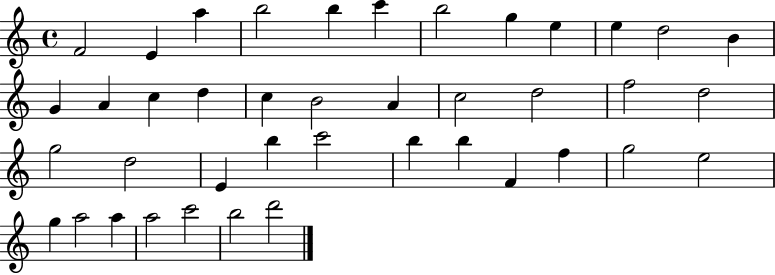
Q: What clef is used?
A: treble